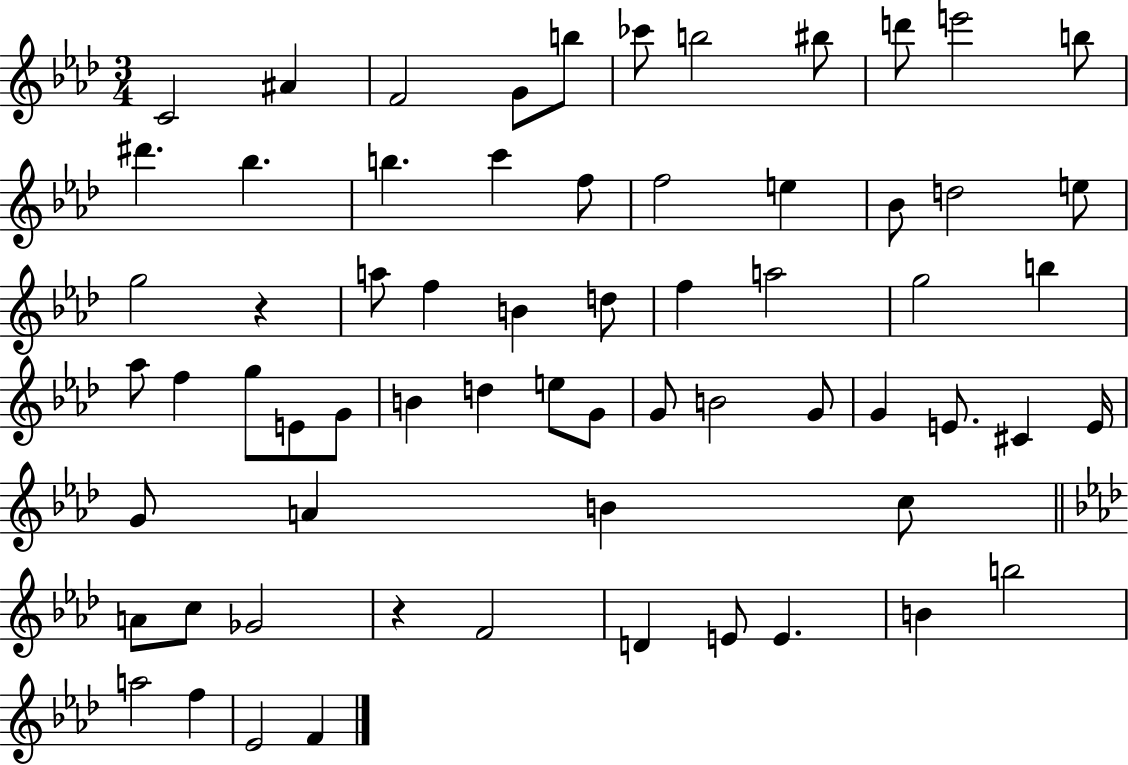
C4/h A#4/q F4/h G4/e B5/e Cb6/e B5/h B#5/e D6/e E6/h B5/e D#6/q. Bb5/q. B5/q. C6/q F5/e F5/h E5/q Bb4/e D5/h E5/e G5/h R/q A5/e F5/q B4/q D5/e F5/q A5/h G5/h B5/q Ab5/e F5/q G5/e E4/e G4/e B4/q D5/q E5/e G4/e G4/e B4/h G4/e G4/q E4/e. C#4/q E4/s G4/e A4/q B4/q C5/e A4/e C5/e Gb4/h R/q F4/h D4/q E4/e E4/q. B4/q B5/h A5/h F5/q Eb4/h F4/q